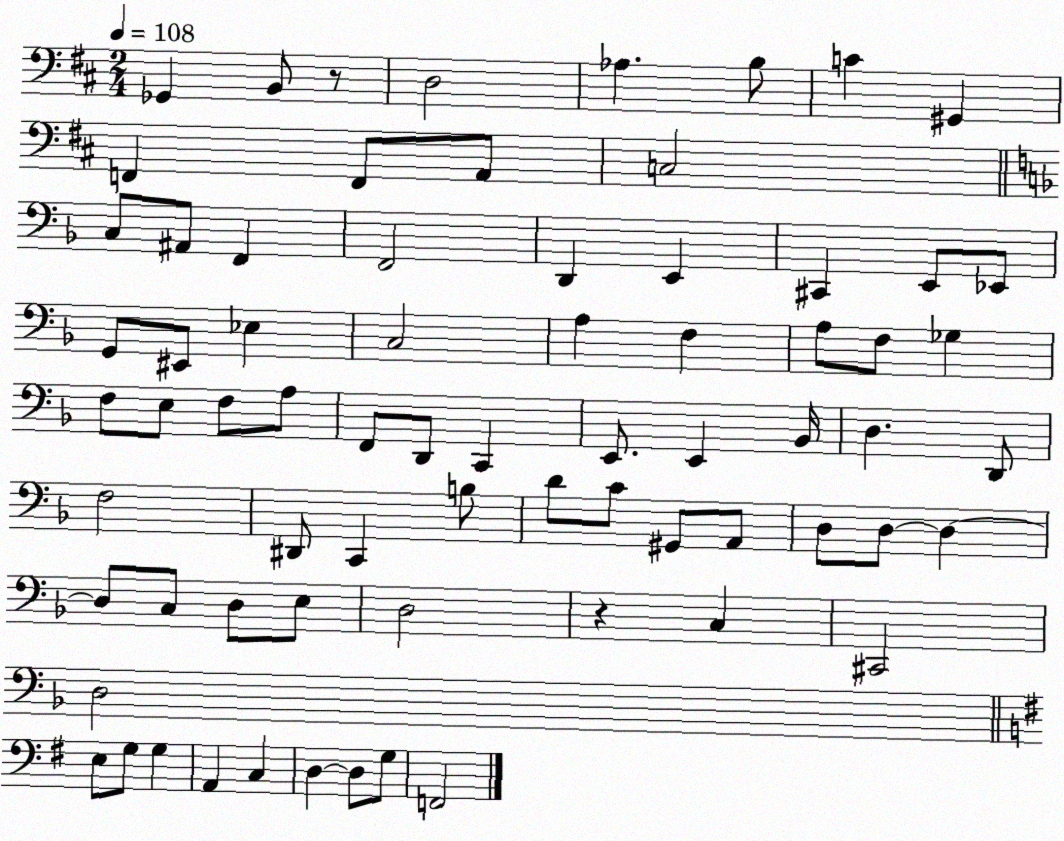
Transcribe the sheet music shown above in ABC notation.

X:1
T:
M:2/4
L:1/8
Q:1/4=108
K:D clef=bass
_G,,2 B,, z | D,4 | _A,3 B, | =C2 ^G,,2 |
=F,,2 =F,, A,, | =C,4 ||
K:F clef=bass
C, ^A,, F,,2 | F,,4 | D,,2 E,,2 | ^C,,2 E,, _E,, |
G,, ^E,, _E,2 | C,4 | A,2 F,2 | A, F, _G,2 |
F, E, F, A, | F,, D,, C,,2 | E,,3/2 E,,2 B,,/2 | D,3 D,, |
F,4 | ^D,, C,,2 =B, | D C ^G,, A,, | D, D,- D,2- |
D, C, D, E, | D,4 | z2 C,2 | ^C,,4 |
D,4 ||
K:G clef=bass
E, G, G,2 | A,,2 C,2 | D,2- D, G, | =F,,4 |]